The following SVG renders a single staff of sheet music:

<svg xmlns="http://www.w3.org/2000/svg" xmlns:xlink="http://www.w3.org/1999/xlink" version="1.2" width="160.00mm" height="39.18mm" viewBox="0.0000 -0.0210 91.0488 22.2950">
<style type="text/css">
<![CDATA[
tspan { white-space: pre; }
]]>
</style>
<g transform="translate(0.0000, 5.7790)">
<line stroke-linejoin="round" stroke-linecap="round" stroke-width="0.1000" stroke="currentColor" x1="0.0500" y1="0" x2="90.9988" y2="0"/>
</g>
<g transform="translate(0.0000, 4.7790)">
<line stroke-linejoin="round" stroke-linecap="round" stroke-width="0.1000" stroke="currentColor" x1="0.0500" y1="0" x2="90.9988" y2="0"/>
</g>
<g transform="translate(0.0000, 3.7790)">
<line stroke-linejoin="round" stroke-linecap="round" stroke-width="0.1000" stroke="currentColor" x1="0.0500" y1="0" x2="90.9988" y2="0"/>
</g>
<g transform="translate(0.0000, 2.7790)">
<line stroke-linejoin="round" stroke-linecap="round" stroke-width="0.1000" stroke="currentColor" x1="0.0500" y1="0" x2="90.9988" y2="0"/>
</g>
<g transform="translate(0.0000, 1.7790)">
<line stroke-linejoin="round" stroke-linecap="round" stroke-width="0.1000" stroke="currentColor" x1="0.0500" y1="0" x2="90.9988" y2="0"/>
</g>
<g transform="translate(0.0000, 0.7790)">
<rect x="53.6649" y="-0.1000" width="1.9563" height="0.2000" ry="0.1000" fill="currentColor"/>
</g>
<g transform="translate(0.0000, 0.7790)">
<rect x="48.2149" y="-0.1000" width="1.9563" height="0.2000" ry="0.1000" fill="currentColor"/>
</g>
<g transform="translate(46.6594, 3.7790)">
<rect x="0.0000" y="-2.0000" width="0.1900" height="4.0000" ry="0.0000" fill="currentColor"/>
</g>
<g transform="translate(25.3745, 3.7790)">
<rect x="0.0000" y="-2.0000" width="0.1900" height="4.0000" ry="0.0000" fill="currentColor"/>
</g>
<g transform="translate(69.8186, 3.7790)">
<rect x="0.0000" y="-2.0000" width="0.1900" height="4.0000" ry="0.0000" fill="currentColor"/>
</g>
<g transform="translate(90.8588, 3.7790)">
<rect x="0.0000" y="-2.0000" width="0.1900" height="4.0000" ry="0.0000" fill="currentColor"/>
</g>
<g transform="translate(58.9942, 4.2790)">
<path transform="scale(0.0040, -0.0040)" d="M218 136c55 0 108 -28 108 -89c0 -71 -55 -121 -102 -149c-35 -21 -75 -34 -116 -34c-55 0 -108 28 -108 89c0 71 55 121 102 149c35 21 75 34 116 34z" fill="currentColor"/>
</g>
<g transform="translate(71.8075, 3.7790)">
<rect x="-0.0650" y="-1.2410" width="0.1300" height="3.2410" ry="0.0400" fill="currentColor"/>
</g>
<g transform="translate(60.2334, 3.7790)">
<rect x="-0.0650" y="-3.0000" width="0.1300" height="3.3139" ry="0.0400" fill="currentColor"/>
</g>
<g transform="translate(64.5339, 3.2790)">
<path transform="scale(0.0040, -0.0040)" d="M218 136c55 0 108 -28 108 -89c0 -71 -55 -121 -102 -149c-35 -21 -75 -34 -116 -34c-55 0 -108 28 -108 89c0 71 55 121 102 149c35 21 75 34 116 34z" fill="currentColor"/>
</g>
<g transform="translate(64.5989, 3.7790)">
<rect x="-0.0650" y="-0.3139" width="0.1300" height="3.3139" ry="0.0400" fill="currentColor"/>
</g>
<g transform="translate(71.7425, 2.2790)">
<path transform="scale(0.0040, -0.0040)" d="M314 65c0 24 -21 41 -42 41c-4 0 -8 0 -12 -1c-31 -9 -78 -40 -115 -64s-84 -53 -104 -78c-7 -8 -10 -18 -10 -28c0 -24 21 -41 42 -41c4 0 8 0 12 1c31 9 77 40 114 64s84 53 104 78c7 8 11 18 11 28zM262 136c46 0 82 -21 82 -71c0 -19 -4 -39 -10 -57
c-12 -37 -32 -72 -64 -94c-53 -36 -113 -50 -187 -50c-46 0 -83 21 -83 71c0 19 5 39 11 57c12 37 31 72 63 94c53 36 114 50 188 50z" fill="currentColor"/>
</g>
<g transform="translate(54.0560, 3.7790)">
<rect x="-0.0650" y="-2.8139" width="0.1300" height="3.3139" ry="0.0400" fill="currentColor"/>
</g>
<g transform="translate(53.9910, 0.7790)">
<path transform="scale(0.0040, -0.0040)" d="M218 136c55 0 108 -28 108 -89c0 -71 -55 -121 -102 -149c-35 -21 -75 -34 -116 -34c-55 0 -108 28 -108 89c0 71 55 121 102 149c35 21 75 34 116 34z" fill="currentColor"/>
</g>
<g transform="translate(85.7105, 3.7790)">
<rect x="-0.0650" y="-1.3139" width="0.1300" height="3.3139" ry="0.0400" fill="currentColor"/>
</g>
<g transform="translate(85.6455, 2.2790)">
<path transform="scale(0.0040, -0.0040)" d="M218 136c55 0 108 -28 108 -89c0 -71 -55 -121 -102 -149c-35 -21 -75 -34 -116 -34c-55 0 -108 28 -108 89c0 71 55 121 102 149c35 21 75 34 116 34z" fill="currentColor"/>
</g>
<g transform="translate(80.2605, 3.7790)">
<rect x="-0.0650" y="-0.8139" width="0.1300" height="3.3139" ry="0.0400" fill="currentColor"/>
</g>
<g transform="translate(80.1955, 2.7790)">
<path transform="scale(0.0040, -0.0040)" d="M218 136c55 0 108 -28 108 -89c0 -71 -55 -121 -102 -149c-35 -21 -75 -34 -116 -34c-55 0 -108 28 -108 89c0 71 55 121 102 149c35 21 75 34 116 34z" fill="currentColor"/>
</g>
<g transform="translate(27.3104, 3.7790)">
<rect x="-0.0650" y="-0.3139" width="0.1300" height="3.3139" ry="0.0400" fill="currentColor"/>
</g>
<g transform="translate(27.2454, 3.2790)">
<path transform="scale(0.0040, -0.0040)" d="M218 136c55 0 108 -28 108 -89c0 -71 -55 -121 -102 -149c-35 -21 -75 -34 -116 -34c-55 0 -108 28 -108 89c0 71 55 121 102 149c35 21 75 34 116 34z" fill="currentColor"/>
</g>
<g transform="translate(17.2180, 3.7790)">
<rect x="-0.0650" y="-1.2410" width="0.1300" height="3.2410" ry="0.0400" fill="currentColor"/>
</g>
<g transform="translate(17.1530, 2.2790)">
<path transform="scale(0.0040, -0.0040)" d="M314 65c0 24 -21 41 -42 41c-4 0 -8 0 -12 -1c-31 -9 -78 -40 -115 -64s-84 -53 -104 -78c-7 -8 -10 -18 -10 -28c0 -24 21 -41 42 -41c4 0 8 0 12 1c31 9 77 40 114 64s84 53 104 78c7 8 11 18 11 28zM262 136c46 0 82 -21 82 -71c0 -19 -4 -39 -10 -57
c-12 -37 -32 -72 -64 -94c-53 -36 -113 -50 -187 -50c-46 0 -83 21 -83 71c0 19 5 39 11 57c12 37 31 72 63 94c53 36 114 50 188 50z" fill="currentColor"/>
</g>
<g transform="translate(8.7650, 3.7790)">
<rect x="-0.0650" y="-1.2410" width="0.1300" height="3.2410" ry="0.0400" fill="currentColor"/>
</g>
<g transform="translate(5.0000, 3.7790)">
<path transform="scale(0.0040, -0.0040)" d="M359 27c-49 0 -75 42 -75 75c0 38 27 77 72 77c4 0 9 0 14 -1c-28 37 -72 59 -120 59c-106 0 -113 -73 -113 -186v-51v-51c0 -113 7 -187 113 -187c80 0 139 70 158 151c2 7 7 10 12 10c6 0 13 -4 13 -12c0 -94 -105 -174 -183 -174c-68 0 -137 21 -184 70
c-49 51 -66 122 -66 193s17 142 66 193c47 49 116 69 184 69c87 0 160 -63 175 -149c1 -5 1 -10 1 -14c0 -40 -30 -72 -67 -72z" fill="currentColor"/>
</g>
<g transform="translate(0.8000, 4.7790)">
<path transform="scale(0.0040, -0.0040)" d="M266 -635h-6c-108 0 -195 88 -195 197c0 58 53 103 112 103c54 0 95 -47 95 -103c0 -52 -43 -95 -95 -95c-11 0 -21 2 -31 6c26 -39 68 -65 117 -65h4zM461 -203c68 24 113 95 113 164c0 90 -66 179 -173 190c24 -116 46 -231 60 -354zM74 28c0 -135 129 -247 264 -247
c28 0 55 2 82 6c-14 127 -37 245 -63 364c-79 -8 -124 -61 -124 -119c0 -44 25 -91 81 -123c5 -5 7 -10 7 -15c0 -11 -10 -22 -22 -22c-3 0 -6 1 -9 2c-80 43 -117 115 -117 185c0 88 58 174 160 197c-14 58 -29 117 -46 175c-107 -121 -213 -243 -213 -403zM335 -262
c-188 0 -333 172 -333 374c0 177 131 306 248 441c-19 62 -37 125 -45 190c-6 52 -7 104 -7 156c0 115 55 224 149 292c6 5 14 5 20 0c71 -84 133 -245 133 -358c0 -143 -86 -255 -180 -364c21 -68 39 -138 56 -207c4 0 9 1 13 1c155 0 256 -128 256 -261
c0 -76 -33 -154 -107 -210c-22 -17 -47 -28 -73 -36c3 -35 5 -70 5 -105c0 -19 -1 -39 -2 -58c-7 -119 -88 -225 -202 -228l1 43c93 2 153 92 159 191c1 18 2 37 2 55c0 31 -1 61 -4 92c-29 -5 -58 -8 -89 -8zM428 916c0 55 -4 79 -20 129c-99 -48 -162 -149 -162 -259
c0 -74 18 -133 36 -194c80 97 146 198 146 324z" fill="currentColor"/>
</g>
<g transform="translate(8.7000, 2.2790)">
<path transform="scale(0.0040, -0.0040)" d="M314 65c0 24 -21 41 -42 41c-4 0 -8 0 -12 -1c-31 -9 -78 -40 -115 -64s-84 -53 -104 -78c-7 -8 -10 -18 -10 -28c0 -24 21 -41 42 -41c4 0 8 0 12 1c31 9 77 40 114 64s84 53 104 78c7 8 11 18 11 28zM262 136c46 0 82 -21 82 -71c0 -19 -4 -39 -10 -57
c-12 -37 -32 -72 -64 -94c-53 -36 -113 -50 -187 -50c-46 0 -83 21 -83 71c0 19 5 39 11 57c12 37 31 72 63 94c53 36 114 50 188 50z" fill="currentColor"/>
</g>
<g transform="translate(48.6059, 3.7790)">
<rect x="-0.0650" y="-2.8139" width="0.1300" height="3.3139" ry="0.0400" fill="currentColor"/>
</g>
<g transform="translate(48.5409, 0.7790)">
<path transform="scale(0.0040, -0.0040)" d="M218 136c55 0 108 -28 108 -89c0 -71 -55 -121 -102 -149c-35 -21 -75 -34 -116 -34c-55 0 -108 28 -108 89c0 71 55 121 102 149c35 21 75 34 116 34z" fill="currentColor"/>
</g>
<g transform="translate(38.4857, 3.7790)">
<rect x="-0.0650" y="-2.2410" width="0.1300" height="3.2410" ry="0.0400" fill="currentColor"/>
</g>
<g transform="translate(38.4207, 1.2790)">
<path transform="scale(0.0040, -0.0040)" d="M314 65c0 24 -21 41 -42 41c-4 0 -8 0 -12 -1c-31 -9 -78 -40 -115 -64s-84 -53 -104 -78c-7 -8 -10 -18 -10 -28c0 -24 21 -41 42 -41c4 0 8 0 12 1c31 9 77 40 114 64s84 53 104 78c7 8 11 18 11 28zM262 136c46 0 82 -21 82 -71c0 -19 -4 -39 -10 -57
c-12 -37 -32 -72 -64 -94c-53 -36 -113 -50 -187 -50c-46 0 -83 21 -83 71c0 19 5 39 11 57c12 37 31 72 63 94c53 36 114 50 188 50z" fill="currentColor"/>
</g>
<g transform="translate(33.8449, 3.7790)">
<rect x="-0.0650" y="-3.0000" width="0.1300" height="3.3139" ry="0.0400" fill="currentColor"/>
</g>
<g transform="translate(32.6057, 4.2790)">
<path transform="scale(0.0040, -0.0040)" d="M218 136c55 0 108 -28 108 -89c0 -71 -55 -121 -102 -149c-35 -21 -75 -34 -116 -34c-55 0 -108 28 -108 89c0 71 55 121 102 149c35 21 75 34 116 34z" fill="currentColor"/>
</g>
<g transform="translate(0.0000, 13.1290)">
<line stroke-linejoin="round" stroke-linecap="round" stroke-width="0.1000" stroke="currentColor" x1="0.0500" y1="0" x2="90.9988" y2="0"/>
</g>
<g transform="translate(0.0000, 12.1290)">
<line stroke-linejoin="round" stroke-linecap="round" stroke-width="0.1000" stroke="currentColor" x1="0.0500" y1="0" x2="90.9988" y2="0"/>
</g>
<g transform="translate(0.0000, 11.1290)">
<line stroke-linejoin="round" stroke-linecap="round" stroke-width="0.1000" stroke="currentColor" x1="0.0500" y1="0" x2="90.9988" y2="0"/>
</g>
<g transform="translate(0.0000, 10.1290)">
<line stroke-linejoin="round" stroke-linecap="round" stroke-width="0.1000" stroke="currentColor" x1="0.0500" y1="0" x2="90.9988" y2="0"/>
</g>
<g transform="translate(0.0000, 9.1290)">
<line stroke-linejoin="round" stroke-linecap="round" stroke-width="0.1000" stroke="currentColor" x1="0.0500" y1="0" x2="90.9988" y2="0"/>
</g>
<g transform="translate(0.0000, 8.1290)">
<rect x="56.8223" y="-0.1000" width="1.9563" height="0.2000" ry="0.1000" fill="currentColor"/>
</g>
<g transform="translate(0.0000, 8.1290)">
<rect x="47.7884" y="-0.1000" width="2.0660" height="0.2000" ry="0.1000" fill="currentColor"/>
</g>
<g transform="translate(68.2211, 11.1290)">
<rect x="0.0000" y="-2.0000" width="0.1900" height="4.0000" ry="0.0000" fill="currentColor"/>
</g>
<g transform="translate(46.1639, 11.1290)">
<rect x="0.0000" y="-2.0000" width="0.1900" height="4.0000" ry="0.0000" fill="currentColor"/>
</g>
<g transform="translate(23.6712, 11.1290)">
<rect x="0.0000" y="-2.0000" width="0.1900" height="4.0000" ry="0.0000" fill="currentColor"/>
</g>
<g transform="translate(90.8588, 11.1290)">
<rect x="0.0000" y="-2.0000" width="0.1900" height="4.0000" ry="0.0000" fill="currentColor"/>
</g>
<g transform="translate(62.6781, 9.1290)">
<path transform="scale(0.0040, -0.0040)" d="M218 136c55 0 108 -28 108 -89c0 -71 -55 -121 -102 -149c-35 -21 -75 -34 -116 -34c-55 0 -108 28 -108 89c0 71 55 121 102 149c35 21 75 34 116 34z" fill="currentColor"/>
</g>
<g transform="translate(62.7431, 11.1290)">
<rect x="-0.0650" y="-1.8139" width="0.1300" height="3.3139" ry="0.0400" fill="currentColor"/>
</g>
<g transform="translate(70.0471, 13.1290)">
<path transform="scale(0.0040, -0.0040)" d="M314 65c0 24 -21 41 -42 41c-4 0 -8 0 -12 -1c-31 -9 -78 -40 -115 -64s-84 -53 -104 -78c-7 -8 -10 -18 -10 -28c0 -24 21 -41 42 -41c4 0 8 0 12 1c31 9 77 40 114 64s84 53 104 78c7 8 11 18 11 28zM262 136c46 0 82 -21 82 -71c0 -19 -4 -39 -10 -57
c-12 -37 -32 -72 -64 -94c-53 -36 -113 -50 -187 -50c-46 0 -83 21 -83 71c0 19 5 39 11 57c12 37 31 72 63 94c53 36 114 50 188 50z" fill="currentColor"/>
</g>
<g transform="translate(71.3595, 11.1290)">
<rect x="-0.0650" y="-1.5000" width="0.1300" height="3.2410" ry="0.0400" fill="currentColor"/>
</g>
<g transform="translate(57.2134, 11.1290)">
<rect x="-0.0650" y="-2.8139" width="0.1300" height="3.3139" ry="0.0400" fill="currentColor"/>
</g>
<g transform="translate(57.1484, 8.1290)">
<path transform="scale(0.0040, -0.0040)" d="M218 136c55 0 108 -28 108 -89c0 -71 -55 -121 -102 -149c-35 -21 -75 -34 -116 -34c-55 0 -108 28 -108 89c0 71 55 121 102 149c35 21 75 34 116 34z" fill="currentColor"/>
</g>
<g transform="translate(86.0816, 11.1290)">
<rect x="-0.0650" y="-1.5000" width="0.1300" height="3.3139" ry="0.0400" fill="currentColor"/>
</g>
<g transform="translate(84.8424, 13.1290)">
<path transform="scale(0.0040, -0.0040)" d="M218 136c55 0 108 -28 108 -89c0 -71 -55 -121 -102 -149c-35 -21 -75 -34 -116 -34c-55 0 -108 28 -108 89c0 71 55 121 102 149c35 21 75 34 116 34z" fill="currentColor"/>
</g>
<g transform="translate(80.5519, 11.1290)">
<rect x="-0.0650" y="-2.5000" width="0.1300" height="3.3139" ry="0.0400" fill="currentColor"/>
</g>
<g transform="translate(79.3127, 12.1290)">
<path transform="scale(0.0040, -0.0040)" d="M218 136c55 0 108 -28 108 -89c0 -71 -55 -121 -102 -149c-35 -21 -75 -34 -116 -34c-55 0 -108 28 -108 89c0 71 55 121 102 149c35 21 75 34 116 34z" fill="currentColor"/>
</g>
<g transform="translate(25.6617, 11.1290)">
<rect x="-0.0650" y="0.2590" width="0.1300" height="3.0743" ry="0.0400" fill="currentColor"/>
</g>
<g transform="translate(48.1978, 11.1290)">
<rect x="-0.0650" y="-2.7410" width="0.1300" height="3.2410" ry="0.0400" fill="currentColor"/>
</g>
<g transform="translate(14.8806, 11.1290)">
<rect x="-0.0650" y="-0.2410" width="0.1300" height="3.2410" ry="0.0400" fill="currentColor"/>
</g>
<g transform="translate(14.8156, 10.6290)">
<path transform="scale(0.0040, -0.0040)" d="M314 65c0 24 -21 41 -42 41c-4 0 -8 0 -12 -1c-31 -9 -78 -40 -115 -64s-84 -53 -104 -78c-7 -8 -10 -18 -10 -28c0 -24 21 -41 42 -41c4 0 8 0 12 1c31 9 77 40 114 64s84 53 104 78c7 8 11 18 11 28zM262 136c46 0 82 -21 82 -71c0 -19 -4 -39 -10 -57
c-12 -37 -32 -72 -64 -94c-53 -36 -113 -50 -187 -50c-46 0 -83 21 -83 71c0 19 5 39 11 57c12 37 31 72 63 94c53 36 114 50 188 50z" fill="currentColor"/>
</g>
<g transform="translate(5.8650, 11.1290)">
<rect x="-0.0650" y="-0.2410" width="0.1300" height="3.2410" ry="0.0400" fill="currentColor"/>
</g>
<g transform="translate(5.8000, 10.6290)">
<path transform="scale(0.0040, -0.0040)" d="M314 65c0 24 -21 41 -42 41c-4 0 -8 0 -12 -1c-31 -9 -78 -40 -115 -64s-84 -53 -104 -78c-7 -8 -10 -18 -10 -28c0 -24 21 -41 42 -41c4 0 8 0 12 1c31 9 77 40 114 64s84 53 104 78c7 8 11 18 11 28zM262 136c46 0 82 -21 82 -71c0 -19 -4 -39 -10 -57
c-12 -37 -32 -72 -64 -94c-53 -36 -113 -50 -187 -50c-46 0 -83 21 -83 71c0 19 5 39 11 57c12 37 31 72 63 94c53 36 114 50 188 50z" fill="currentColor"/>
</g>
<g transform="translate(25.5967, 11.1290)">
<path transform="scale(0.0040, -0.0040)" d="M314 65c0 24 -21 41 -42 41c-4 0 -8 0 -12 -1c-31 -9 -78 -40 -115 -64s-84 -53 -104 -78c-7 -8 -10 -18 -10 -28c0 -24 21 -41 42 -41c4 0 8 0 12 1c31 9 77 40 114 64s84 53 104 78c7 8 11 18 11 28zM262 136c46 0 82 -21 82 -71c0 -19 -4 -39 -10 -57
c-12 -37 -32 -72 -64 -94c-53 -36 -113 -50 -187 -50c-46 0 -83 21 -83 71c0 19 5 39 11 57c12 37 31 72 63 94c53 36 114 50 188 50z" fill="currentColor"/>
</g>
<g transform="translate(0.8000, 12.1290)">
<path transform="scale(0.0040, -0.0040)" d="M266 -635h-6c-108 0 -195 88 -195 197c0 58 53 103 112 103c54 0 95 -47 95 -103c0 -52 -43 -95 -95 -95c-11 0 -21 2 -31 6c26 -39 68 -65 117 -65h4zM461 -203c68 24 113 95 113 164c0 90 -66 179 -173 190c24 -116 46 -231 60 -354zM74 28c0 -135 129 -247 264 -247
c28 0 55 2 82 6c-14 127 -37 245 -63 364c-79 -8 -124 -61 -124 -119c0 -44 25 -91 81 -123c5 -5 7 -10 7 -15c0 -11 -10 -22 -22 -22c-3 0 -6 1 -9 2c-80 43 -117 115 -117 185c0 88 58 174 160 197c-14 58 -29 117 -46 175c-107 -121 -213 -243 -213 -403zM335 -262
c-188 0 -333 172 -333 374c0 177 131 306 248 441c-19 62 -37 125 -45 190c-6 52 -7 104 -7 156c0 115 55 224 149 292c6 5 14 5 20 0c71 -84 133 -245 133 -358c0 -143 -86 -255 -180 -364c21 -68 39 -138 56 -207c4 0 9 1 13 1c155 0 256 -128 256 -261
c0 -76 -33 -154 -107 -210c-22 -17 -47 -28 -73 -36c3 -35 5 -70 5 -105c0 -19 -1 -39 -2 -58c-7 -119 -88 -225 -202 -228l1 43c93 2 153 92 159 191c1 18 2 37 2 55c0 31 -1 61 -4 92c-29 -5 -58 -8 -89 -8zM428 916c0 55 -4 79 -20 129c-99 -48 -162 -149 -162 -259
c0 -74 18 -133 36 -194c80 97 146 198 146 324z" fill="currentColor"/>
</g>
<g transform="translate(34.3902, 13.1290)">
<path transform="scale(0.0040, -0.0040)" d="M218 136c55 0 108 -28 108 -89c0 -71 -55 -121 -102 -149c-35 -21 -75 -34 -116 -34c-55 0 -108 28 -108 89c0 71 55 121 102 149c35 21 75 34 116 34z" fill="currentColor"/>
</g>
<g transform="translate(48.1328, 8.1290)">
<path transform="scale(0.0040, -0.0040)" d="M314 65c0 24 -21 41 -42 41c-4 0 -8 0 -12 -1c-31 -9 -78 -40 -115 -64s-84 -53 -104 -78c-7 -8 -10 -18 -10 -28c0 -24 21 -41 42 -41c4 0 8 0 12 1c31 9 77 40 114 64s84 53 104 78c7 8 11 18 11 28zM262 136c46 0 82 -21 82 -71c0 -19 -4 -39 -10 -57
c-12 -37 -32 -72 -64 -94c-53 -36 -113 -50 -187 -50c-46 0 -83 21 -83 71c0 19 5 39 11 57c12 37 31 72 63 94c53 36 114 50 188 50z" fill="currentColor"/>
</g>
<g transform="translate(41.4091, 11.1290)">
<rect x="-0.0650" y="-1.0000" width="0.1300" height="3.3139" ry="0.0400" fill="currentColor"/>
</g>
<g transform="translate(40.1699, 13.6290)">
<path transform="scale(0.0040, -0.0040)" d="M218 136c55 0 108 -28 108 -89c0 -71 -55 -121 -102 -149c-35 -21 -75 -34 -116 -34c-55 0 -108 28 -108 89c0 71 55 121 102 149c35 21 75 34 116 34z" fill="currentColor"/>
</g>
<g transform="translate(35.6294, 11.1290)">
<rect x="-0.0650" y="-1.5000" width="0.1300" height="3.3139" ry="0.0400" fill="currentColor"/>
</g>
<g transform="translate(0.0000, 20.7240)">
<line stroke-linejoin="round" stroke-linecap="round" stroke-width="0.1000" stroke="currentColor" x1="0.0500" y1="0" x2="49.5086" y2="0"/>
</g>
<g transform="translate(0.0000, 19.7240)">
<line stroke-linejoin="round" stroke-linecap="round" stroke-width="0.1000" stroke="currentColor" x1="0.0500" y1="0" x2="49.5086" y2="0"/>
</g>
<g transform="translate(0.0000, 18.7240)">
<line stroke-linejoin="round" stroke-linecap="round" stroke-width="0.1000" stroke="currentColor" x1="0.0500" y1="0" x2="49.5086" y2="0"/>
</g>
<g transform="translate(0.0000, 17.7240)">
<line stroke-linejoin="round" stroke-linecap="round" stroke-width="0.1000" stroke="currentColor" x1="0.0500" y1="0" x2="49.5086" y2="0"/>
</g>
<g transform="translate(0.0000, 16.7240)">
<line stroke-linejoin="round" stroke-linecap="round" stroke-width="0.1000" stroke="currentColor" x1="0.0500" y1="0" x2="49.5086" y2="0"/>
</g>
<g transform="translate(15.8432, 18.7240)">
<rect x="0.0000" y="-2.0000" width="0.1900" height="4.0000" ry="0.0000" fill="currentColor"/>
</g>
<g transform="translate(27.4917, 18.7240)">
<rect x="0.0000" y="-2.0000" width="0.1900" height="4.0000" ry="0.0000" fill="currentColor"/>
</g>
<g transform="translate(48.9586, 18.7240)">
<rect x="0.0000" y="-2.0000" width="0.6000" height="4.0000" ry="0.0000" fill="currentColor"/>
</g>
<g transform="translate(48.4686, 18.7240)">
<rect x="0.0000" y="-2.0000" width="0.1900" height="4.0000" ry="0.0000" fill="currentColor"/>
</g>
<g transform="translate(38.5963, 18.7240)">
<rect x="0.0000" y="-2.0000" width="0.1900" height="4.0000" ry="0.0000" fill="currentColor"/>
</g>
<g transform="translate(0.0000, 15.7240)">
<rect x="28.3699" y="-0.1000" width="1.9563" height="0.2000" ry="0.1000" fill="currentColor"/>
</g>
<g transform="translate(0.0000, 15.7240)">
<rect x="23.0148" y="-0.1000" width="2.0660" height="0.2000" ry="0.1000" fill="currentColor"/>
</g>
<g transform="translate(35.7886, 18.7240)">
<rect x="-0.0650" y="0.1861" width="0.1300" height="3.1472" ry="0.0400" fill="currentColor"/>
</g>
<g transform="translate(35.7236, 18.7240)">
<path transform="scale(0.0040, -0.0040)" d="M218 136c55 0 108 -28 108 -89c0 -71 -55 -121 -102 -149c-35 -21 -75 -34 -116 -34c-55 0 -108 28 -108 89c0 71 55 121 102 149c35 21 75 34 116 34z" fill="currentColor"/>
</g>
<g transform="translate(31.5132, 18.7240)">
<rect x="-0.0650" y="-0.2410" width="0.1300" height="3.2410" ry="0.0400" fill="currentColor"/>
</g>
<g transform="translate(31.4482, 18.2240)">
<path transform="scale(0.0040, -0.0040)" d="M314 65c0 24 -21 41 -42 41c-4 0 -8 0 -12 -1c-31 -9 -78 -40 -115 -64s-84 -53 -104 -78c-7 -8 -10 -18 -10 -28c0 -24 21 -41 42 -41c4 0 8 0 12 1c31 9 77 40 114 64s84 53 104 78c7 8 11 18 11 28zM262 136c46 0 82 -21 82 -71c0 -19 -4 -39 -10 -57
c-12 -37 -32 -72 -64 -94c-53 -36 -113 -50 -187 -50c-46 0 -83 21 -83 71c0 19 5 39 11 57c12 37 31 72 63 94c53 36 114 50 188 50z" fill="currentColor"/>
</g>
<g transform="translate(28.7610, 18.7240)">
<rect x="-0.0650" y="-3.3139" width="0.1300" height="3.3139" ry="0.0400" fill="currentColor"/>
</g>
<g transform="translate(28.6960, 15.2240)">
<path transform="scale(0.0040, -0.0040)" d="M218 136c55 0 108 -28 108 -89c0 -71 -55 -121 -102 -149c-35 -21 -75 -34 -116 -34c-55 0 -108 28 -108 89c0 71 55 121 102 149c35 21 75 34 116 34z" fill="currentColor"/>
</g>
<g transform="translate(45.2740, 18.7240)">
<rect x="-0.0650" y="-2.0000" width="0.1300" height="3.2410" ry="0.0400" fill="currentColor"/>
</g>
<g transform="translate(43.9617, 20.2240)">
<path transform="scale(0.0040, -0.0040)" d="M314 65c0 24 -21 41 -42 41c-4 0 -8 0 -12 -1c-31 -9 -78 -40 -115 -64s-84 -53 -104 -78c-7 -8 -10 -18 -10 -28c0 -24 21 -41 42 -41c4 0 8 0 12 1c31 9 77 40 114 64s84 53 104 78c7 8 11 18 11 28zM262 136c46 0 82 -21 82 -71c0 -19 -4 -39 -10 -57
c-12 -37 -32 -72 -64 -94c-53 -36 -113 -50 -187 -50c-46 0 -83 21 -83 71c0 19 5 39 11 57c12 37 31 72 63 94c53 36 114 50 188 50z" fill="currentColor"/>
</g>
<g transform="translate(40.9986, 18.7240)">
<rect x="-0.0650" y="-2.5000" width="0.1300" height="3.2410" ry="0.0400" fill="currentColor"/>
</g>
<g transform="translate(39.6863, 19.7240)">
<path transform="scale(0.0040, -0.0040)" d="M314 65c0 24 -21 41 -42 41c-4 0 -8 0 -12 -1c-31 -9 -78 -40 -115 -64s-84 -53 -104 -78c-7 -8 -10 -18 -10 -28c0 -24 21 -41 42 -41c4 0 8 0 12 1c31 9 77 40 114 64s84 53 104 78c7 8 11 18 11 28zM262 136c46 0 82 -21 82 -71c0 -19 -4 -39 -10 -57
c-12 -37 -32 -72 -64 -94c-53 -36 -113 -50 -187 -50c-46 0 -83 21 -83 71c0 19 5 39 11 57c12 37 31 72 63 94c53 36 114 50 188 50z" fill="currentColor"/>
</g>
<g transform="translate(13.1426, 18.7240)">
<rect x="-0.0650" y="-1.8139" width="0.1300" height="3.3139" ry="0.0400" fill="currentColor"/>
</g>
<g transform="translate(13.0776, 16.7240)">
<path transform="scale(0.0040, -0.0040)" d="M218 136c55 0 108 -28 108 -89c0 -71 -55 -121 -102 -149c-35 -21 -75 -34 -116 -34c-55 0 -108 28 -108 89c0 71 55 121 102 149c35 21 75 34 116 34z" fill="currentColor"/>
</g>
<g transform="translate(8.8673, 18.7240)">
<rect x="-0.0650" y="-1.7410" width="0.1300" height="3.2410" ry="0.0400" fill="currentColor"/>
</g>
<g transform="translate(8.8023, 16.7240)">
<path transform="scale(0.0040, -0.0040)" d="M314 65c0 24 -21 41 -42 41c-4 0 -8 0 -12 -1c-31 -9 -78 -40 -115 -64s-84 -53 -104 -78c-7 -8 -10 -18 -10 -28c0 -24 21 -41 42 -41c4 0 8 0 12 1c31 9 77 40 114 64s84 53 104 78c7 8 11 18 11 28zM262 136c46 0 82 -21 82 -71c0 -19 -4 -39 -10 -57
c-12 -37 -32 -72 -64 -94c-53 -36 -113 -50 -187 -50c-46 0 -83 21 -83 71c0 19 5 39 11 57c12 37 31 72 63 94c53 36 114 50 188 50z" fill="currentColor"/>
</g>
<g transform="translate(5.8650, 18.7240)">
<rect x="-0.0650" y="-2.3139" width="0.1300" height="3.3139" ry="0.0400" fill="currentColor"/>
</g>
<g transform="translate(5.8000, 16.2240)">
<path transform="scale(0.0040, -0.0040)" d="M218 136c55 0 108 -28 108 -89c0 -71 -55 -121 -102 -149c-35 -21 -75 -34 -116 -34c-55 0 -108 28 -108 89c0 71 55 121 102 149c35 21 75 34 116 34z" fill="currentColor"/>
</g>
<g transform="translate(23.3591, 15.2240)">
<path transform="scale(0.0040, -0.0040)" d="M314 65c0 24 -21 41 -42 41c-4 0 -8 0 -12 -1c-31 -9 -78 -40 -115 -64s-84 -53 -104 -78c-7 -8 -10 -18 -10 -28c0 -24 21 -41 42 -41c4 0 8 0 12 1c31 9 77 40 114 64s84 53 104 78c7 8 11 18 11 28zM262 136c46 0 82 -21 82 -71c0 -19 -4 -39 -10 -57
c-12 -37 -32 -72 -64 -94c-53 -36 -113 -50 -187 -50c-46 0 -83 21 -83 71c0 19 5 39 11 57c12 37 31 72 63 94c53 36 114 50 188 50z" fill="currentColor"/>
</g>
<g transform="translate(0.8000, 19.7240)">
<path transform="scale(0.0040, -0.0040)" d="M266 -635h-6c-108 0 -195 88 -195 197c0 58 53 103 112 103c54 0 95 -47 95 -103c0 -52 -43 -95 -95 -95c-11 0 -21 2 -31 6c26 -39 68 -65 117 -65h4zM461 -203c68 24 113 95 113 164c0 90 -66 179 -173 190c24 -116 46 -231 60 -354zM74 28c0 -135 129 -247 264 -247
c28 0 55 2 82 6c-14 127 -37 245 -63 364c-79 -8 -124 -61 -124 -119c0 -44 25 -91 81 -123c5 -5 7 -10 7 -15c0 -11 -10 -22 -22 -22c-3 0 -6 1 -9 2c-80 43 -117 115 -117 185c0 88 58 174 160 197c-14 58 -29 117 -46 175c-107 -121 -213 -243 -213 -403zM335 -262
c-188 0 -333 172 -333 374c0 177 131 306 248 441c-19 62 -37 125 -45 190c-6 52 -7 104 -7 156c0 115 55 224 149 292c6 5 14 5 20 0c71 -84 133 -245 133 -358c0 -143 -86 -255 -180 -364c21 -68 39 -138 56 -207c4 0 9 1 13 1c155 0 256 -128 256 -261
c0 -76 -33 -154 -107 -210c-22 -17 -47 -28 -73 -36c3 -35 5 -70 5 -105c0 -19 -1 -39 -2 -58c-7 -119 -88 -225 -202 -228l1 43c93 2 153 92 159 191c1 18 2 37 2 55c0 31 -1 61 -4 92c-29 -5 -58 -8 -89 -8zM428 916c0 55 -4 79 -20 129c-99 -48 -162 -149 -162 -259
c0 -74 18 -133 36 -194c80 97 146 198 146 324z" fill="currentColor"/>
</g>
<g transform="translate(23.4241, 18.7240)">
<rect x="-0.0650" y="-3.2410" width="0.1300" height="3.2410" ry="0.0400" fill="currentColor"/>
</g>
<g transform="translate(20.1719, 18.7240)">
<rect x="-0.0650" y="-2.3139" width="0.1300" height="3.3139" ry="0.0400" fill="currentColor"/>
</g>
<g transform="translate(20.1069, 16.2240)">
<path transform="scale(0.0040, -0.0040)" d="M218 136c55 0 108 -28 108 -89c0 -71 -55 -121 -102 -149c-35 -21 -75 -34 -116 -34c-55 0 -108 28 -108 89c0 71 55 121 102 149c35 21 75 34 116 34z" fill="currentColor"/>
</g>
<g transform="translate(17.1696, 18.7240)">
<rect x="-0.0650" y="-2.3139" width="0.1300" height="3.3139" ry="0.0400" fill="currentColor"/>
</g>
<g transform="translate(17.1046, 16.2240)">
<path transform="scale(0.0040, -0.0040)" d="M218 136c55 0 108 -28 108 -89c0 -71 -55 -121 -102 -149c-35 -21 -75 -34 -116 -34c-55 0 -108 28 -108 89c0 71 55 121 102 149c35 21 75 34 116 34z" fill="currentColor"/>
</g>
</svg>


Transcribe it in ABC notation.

X:1
T:
M:C
L:1/8
K:C
e4 e4 | c2 A2 g4 | a2 a2 A2 c2 | e4 d2 e2 |
c4 c4 | B4 E2 D2 | a4 a2 f2 | E4 G2 E2 |
g2 f4 f2 | g2 g2 b4 | b2 c4 B2 | G4 F4 |]